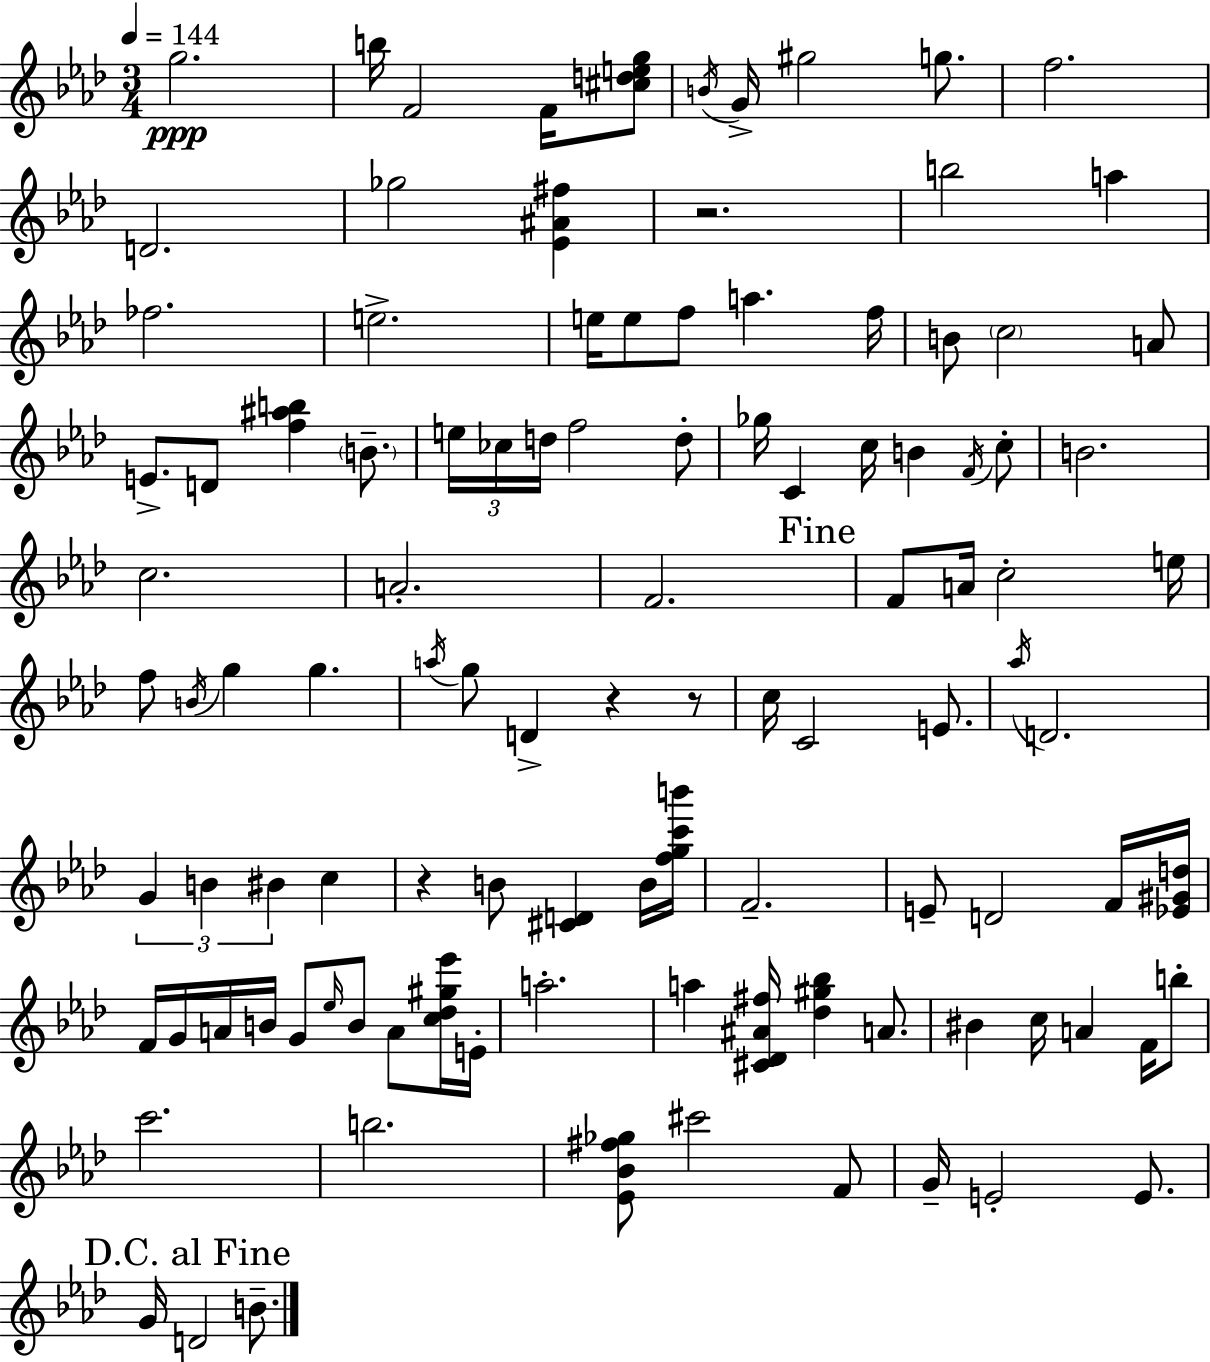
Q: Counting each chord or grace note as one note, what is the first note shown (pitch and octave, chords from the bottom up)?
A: G5